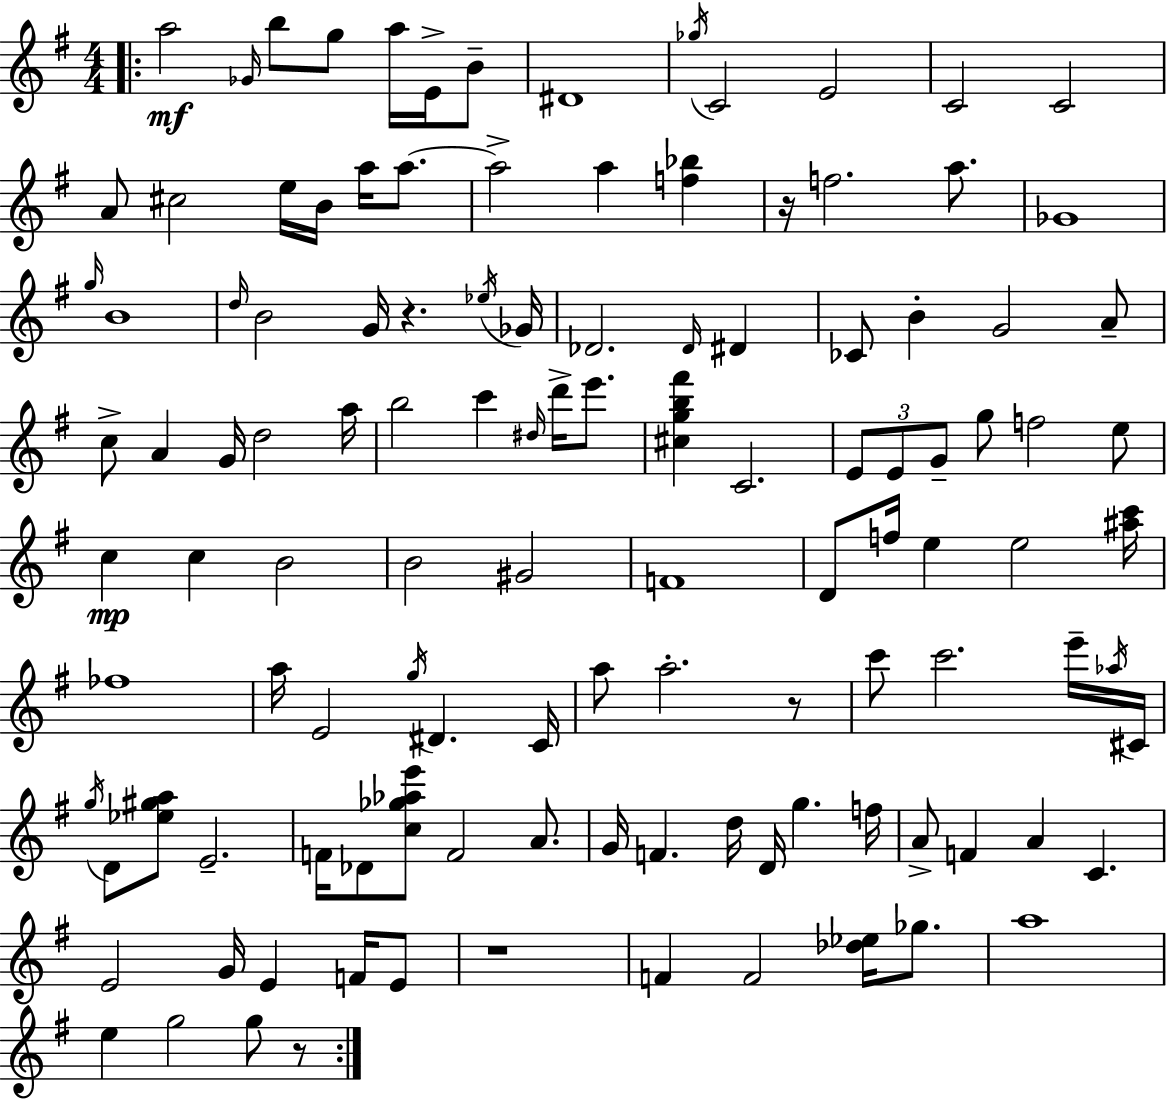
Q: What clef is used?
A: treble